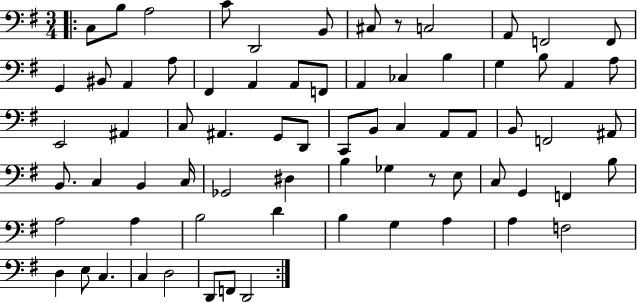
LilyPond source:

{
  \clef bass
  \numericTimeSignature
  \time 3/4
  \key g \major
  \repeat volta 2 { \bar ".|:" c8 b8 a2 | c'8 d,2 b,8 | cis8 r8 c2 | a,8 f,2 f,8 | \break g,4 bis,8 a,4 a8 | fis,4 a,4 a,8 f,8 | a,4 ces4 b4 | g4 b8 a,4 a8 | \break e,2 ais,4 | c8 ais,4. g,8 d,8 | c,8 b,8 c4 a,8 a,8 | b,8 f,2 ais,8 | \break b,8. c4 b,4 c16 | ges,2 dis4 | b4 ges4 r8 e8 | c8 g,4 f,4 b8 | \break a2 a4 | b2 d'4 | b4 g4 a4 | a4 f2 | \break d4 e8 c4. | c4 d2 | d,8 f,8 d,2 | }
}